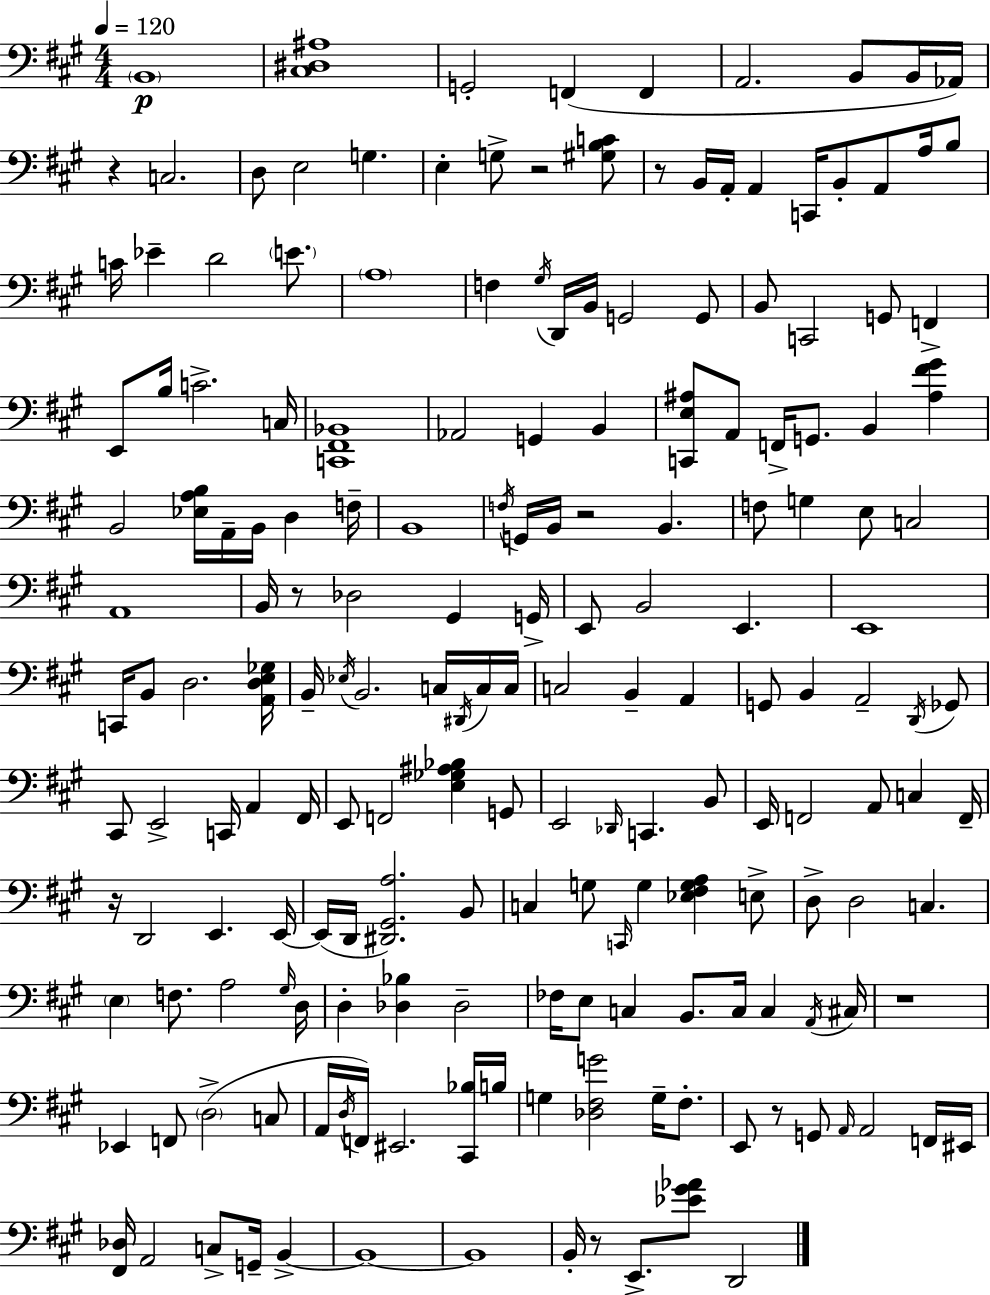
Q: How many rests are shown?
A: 9